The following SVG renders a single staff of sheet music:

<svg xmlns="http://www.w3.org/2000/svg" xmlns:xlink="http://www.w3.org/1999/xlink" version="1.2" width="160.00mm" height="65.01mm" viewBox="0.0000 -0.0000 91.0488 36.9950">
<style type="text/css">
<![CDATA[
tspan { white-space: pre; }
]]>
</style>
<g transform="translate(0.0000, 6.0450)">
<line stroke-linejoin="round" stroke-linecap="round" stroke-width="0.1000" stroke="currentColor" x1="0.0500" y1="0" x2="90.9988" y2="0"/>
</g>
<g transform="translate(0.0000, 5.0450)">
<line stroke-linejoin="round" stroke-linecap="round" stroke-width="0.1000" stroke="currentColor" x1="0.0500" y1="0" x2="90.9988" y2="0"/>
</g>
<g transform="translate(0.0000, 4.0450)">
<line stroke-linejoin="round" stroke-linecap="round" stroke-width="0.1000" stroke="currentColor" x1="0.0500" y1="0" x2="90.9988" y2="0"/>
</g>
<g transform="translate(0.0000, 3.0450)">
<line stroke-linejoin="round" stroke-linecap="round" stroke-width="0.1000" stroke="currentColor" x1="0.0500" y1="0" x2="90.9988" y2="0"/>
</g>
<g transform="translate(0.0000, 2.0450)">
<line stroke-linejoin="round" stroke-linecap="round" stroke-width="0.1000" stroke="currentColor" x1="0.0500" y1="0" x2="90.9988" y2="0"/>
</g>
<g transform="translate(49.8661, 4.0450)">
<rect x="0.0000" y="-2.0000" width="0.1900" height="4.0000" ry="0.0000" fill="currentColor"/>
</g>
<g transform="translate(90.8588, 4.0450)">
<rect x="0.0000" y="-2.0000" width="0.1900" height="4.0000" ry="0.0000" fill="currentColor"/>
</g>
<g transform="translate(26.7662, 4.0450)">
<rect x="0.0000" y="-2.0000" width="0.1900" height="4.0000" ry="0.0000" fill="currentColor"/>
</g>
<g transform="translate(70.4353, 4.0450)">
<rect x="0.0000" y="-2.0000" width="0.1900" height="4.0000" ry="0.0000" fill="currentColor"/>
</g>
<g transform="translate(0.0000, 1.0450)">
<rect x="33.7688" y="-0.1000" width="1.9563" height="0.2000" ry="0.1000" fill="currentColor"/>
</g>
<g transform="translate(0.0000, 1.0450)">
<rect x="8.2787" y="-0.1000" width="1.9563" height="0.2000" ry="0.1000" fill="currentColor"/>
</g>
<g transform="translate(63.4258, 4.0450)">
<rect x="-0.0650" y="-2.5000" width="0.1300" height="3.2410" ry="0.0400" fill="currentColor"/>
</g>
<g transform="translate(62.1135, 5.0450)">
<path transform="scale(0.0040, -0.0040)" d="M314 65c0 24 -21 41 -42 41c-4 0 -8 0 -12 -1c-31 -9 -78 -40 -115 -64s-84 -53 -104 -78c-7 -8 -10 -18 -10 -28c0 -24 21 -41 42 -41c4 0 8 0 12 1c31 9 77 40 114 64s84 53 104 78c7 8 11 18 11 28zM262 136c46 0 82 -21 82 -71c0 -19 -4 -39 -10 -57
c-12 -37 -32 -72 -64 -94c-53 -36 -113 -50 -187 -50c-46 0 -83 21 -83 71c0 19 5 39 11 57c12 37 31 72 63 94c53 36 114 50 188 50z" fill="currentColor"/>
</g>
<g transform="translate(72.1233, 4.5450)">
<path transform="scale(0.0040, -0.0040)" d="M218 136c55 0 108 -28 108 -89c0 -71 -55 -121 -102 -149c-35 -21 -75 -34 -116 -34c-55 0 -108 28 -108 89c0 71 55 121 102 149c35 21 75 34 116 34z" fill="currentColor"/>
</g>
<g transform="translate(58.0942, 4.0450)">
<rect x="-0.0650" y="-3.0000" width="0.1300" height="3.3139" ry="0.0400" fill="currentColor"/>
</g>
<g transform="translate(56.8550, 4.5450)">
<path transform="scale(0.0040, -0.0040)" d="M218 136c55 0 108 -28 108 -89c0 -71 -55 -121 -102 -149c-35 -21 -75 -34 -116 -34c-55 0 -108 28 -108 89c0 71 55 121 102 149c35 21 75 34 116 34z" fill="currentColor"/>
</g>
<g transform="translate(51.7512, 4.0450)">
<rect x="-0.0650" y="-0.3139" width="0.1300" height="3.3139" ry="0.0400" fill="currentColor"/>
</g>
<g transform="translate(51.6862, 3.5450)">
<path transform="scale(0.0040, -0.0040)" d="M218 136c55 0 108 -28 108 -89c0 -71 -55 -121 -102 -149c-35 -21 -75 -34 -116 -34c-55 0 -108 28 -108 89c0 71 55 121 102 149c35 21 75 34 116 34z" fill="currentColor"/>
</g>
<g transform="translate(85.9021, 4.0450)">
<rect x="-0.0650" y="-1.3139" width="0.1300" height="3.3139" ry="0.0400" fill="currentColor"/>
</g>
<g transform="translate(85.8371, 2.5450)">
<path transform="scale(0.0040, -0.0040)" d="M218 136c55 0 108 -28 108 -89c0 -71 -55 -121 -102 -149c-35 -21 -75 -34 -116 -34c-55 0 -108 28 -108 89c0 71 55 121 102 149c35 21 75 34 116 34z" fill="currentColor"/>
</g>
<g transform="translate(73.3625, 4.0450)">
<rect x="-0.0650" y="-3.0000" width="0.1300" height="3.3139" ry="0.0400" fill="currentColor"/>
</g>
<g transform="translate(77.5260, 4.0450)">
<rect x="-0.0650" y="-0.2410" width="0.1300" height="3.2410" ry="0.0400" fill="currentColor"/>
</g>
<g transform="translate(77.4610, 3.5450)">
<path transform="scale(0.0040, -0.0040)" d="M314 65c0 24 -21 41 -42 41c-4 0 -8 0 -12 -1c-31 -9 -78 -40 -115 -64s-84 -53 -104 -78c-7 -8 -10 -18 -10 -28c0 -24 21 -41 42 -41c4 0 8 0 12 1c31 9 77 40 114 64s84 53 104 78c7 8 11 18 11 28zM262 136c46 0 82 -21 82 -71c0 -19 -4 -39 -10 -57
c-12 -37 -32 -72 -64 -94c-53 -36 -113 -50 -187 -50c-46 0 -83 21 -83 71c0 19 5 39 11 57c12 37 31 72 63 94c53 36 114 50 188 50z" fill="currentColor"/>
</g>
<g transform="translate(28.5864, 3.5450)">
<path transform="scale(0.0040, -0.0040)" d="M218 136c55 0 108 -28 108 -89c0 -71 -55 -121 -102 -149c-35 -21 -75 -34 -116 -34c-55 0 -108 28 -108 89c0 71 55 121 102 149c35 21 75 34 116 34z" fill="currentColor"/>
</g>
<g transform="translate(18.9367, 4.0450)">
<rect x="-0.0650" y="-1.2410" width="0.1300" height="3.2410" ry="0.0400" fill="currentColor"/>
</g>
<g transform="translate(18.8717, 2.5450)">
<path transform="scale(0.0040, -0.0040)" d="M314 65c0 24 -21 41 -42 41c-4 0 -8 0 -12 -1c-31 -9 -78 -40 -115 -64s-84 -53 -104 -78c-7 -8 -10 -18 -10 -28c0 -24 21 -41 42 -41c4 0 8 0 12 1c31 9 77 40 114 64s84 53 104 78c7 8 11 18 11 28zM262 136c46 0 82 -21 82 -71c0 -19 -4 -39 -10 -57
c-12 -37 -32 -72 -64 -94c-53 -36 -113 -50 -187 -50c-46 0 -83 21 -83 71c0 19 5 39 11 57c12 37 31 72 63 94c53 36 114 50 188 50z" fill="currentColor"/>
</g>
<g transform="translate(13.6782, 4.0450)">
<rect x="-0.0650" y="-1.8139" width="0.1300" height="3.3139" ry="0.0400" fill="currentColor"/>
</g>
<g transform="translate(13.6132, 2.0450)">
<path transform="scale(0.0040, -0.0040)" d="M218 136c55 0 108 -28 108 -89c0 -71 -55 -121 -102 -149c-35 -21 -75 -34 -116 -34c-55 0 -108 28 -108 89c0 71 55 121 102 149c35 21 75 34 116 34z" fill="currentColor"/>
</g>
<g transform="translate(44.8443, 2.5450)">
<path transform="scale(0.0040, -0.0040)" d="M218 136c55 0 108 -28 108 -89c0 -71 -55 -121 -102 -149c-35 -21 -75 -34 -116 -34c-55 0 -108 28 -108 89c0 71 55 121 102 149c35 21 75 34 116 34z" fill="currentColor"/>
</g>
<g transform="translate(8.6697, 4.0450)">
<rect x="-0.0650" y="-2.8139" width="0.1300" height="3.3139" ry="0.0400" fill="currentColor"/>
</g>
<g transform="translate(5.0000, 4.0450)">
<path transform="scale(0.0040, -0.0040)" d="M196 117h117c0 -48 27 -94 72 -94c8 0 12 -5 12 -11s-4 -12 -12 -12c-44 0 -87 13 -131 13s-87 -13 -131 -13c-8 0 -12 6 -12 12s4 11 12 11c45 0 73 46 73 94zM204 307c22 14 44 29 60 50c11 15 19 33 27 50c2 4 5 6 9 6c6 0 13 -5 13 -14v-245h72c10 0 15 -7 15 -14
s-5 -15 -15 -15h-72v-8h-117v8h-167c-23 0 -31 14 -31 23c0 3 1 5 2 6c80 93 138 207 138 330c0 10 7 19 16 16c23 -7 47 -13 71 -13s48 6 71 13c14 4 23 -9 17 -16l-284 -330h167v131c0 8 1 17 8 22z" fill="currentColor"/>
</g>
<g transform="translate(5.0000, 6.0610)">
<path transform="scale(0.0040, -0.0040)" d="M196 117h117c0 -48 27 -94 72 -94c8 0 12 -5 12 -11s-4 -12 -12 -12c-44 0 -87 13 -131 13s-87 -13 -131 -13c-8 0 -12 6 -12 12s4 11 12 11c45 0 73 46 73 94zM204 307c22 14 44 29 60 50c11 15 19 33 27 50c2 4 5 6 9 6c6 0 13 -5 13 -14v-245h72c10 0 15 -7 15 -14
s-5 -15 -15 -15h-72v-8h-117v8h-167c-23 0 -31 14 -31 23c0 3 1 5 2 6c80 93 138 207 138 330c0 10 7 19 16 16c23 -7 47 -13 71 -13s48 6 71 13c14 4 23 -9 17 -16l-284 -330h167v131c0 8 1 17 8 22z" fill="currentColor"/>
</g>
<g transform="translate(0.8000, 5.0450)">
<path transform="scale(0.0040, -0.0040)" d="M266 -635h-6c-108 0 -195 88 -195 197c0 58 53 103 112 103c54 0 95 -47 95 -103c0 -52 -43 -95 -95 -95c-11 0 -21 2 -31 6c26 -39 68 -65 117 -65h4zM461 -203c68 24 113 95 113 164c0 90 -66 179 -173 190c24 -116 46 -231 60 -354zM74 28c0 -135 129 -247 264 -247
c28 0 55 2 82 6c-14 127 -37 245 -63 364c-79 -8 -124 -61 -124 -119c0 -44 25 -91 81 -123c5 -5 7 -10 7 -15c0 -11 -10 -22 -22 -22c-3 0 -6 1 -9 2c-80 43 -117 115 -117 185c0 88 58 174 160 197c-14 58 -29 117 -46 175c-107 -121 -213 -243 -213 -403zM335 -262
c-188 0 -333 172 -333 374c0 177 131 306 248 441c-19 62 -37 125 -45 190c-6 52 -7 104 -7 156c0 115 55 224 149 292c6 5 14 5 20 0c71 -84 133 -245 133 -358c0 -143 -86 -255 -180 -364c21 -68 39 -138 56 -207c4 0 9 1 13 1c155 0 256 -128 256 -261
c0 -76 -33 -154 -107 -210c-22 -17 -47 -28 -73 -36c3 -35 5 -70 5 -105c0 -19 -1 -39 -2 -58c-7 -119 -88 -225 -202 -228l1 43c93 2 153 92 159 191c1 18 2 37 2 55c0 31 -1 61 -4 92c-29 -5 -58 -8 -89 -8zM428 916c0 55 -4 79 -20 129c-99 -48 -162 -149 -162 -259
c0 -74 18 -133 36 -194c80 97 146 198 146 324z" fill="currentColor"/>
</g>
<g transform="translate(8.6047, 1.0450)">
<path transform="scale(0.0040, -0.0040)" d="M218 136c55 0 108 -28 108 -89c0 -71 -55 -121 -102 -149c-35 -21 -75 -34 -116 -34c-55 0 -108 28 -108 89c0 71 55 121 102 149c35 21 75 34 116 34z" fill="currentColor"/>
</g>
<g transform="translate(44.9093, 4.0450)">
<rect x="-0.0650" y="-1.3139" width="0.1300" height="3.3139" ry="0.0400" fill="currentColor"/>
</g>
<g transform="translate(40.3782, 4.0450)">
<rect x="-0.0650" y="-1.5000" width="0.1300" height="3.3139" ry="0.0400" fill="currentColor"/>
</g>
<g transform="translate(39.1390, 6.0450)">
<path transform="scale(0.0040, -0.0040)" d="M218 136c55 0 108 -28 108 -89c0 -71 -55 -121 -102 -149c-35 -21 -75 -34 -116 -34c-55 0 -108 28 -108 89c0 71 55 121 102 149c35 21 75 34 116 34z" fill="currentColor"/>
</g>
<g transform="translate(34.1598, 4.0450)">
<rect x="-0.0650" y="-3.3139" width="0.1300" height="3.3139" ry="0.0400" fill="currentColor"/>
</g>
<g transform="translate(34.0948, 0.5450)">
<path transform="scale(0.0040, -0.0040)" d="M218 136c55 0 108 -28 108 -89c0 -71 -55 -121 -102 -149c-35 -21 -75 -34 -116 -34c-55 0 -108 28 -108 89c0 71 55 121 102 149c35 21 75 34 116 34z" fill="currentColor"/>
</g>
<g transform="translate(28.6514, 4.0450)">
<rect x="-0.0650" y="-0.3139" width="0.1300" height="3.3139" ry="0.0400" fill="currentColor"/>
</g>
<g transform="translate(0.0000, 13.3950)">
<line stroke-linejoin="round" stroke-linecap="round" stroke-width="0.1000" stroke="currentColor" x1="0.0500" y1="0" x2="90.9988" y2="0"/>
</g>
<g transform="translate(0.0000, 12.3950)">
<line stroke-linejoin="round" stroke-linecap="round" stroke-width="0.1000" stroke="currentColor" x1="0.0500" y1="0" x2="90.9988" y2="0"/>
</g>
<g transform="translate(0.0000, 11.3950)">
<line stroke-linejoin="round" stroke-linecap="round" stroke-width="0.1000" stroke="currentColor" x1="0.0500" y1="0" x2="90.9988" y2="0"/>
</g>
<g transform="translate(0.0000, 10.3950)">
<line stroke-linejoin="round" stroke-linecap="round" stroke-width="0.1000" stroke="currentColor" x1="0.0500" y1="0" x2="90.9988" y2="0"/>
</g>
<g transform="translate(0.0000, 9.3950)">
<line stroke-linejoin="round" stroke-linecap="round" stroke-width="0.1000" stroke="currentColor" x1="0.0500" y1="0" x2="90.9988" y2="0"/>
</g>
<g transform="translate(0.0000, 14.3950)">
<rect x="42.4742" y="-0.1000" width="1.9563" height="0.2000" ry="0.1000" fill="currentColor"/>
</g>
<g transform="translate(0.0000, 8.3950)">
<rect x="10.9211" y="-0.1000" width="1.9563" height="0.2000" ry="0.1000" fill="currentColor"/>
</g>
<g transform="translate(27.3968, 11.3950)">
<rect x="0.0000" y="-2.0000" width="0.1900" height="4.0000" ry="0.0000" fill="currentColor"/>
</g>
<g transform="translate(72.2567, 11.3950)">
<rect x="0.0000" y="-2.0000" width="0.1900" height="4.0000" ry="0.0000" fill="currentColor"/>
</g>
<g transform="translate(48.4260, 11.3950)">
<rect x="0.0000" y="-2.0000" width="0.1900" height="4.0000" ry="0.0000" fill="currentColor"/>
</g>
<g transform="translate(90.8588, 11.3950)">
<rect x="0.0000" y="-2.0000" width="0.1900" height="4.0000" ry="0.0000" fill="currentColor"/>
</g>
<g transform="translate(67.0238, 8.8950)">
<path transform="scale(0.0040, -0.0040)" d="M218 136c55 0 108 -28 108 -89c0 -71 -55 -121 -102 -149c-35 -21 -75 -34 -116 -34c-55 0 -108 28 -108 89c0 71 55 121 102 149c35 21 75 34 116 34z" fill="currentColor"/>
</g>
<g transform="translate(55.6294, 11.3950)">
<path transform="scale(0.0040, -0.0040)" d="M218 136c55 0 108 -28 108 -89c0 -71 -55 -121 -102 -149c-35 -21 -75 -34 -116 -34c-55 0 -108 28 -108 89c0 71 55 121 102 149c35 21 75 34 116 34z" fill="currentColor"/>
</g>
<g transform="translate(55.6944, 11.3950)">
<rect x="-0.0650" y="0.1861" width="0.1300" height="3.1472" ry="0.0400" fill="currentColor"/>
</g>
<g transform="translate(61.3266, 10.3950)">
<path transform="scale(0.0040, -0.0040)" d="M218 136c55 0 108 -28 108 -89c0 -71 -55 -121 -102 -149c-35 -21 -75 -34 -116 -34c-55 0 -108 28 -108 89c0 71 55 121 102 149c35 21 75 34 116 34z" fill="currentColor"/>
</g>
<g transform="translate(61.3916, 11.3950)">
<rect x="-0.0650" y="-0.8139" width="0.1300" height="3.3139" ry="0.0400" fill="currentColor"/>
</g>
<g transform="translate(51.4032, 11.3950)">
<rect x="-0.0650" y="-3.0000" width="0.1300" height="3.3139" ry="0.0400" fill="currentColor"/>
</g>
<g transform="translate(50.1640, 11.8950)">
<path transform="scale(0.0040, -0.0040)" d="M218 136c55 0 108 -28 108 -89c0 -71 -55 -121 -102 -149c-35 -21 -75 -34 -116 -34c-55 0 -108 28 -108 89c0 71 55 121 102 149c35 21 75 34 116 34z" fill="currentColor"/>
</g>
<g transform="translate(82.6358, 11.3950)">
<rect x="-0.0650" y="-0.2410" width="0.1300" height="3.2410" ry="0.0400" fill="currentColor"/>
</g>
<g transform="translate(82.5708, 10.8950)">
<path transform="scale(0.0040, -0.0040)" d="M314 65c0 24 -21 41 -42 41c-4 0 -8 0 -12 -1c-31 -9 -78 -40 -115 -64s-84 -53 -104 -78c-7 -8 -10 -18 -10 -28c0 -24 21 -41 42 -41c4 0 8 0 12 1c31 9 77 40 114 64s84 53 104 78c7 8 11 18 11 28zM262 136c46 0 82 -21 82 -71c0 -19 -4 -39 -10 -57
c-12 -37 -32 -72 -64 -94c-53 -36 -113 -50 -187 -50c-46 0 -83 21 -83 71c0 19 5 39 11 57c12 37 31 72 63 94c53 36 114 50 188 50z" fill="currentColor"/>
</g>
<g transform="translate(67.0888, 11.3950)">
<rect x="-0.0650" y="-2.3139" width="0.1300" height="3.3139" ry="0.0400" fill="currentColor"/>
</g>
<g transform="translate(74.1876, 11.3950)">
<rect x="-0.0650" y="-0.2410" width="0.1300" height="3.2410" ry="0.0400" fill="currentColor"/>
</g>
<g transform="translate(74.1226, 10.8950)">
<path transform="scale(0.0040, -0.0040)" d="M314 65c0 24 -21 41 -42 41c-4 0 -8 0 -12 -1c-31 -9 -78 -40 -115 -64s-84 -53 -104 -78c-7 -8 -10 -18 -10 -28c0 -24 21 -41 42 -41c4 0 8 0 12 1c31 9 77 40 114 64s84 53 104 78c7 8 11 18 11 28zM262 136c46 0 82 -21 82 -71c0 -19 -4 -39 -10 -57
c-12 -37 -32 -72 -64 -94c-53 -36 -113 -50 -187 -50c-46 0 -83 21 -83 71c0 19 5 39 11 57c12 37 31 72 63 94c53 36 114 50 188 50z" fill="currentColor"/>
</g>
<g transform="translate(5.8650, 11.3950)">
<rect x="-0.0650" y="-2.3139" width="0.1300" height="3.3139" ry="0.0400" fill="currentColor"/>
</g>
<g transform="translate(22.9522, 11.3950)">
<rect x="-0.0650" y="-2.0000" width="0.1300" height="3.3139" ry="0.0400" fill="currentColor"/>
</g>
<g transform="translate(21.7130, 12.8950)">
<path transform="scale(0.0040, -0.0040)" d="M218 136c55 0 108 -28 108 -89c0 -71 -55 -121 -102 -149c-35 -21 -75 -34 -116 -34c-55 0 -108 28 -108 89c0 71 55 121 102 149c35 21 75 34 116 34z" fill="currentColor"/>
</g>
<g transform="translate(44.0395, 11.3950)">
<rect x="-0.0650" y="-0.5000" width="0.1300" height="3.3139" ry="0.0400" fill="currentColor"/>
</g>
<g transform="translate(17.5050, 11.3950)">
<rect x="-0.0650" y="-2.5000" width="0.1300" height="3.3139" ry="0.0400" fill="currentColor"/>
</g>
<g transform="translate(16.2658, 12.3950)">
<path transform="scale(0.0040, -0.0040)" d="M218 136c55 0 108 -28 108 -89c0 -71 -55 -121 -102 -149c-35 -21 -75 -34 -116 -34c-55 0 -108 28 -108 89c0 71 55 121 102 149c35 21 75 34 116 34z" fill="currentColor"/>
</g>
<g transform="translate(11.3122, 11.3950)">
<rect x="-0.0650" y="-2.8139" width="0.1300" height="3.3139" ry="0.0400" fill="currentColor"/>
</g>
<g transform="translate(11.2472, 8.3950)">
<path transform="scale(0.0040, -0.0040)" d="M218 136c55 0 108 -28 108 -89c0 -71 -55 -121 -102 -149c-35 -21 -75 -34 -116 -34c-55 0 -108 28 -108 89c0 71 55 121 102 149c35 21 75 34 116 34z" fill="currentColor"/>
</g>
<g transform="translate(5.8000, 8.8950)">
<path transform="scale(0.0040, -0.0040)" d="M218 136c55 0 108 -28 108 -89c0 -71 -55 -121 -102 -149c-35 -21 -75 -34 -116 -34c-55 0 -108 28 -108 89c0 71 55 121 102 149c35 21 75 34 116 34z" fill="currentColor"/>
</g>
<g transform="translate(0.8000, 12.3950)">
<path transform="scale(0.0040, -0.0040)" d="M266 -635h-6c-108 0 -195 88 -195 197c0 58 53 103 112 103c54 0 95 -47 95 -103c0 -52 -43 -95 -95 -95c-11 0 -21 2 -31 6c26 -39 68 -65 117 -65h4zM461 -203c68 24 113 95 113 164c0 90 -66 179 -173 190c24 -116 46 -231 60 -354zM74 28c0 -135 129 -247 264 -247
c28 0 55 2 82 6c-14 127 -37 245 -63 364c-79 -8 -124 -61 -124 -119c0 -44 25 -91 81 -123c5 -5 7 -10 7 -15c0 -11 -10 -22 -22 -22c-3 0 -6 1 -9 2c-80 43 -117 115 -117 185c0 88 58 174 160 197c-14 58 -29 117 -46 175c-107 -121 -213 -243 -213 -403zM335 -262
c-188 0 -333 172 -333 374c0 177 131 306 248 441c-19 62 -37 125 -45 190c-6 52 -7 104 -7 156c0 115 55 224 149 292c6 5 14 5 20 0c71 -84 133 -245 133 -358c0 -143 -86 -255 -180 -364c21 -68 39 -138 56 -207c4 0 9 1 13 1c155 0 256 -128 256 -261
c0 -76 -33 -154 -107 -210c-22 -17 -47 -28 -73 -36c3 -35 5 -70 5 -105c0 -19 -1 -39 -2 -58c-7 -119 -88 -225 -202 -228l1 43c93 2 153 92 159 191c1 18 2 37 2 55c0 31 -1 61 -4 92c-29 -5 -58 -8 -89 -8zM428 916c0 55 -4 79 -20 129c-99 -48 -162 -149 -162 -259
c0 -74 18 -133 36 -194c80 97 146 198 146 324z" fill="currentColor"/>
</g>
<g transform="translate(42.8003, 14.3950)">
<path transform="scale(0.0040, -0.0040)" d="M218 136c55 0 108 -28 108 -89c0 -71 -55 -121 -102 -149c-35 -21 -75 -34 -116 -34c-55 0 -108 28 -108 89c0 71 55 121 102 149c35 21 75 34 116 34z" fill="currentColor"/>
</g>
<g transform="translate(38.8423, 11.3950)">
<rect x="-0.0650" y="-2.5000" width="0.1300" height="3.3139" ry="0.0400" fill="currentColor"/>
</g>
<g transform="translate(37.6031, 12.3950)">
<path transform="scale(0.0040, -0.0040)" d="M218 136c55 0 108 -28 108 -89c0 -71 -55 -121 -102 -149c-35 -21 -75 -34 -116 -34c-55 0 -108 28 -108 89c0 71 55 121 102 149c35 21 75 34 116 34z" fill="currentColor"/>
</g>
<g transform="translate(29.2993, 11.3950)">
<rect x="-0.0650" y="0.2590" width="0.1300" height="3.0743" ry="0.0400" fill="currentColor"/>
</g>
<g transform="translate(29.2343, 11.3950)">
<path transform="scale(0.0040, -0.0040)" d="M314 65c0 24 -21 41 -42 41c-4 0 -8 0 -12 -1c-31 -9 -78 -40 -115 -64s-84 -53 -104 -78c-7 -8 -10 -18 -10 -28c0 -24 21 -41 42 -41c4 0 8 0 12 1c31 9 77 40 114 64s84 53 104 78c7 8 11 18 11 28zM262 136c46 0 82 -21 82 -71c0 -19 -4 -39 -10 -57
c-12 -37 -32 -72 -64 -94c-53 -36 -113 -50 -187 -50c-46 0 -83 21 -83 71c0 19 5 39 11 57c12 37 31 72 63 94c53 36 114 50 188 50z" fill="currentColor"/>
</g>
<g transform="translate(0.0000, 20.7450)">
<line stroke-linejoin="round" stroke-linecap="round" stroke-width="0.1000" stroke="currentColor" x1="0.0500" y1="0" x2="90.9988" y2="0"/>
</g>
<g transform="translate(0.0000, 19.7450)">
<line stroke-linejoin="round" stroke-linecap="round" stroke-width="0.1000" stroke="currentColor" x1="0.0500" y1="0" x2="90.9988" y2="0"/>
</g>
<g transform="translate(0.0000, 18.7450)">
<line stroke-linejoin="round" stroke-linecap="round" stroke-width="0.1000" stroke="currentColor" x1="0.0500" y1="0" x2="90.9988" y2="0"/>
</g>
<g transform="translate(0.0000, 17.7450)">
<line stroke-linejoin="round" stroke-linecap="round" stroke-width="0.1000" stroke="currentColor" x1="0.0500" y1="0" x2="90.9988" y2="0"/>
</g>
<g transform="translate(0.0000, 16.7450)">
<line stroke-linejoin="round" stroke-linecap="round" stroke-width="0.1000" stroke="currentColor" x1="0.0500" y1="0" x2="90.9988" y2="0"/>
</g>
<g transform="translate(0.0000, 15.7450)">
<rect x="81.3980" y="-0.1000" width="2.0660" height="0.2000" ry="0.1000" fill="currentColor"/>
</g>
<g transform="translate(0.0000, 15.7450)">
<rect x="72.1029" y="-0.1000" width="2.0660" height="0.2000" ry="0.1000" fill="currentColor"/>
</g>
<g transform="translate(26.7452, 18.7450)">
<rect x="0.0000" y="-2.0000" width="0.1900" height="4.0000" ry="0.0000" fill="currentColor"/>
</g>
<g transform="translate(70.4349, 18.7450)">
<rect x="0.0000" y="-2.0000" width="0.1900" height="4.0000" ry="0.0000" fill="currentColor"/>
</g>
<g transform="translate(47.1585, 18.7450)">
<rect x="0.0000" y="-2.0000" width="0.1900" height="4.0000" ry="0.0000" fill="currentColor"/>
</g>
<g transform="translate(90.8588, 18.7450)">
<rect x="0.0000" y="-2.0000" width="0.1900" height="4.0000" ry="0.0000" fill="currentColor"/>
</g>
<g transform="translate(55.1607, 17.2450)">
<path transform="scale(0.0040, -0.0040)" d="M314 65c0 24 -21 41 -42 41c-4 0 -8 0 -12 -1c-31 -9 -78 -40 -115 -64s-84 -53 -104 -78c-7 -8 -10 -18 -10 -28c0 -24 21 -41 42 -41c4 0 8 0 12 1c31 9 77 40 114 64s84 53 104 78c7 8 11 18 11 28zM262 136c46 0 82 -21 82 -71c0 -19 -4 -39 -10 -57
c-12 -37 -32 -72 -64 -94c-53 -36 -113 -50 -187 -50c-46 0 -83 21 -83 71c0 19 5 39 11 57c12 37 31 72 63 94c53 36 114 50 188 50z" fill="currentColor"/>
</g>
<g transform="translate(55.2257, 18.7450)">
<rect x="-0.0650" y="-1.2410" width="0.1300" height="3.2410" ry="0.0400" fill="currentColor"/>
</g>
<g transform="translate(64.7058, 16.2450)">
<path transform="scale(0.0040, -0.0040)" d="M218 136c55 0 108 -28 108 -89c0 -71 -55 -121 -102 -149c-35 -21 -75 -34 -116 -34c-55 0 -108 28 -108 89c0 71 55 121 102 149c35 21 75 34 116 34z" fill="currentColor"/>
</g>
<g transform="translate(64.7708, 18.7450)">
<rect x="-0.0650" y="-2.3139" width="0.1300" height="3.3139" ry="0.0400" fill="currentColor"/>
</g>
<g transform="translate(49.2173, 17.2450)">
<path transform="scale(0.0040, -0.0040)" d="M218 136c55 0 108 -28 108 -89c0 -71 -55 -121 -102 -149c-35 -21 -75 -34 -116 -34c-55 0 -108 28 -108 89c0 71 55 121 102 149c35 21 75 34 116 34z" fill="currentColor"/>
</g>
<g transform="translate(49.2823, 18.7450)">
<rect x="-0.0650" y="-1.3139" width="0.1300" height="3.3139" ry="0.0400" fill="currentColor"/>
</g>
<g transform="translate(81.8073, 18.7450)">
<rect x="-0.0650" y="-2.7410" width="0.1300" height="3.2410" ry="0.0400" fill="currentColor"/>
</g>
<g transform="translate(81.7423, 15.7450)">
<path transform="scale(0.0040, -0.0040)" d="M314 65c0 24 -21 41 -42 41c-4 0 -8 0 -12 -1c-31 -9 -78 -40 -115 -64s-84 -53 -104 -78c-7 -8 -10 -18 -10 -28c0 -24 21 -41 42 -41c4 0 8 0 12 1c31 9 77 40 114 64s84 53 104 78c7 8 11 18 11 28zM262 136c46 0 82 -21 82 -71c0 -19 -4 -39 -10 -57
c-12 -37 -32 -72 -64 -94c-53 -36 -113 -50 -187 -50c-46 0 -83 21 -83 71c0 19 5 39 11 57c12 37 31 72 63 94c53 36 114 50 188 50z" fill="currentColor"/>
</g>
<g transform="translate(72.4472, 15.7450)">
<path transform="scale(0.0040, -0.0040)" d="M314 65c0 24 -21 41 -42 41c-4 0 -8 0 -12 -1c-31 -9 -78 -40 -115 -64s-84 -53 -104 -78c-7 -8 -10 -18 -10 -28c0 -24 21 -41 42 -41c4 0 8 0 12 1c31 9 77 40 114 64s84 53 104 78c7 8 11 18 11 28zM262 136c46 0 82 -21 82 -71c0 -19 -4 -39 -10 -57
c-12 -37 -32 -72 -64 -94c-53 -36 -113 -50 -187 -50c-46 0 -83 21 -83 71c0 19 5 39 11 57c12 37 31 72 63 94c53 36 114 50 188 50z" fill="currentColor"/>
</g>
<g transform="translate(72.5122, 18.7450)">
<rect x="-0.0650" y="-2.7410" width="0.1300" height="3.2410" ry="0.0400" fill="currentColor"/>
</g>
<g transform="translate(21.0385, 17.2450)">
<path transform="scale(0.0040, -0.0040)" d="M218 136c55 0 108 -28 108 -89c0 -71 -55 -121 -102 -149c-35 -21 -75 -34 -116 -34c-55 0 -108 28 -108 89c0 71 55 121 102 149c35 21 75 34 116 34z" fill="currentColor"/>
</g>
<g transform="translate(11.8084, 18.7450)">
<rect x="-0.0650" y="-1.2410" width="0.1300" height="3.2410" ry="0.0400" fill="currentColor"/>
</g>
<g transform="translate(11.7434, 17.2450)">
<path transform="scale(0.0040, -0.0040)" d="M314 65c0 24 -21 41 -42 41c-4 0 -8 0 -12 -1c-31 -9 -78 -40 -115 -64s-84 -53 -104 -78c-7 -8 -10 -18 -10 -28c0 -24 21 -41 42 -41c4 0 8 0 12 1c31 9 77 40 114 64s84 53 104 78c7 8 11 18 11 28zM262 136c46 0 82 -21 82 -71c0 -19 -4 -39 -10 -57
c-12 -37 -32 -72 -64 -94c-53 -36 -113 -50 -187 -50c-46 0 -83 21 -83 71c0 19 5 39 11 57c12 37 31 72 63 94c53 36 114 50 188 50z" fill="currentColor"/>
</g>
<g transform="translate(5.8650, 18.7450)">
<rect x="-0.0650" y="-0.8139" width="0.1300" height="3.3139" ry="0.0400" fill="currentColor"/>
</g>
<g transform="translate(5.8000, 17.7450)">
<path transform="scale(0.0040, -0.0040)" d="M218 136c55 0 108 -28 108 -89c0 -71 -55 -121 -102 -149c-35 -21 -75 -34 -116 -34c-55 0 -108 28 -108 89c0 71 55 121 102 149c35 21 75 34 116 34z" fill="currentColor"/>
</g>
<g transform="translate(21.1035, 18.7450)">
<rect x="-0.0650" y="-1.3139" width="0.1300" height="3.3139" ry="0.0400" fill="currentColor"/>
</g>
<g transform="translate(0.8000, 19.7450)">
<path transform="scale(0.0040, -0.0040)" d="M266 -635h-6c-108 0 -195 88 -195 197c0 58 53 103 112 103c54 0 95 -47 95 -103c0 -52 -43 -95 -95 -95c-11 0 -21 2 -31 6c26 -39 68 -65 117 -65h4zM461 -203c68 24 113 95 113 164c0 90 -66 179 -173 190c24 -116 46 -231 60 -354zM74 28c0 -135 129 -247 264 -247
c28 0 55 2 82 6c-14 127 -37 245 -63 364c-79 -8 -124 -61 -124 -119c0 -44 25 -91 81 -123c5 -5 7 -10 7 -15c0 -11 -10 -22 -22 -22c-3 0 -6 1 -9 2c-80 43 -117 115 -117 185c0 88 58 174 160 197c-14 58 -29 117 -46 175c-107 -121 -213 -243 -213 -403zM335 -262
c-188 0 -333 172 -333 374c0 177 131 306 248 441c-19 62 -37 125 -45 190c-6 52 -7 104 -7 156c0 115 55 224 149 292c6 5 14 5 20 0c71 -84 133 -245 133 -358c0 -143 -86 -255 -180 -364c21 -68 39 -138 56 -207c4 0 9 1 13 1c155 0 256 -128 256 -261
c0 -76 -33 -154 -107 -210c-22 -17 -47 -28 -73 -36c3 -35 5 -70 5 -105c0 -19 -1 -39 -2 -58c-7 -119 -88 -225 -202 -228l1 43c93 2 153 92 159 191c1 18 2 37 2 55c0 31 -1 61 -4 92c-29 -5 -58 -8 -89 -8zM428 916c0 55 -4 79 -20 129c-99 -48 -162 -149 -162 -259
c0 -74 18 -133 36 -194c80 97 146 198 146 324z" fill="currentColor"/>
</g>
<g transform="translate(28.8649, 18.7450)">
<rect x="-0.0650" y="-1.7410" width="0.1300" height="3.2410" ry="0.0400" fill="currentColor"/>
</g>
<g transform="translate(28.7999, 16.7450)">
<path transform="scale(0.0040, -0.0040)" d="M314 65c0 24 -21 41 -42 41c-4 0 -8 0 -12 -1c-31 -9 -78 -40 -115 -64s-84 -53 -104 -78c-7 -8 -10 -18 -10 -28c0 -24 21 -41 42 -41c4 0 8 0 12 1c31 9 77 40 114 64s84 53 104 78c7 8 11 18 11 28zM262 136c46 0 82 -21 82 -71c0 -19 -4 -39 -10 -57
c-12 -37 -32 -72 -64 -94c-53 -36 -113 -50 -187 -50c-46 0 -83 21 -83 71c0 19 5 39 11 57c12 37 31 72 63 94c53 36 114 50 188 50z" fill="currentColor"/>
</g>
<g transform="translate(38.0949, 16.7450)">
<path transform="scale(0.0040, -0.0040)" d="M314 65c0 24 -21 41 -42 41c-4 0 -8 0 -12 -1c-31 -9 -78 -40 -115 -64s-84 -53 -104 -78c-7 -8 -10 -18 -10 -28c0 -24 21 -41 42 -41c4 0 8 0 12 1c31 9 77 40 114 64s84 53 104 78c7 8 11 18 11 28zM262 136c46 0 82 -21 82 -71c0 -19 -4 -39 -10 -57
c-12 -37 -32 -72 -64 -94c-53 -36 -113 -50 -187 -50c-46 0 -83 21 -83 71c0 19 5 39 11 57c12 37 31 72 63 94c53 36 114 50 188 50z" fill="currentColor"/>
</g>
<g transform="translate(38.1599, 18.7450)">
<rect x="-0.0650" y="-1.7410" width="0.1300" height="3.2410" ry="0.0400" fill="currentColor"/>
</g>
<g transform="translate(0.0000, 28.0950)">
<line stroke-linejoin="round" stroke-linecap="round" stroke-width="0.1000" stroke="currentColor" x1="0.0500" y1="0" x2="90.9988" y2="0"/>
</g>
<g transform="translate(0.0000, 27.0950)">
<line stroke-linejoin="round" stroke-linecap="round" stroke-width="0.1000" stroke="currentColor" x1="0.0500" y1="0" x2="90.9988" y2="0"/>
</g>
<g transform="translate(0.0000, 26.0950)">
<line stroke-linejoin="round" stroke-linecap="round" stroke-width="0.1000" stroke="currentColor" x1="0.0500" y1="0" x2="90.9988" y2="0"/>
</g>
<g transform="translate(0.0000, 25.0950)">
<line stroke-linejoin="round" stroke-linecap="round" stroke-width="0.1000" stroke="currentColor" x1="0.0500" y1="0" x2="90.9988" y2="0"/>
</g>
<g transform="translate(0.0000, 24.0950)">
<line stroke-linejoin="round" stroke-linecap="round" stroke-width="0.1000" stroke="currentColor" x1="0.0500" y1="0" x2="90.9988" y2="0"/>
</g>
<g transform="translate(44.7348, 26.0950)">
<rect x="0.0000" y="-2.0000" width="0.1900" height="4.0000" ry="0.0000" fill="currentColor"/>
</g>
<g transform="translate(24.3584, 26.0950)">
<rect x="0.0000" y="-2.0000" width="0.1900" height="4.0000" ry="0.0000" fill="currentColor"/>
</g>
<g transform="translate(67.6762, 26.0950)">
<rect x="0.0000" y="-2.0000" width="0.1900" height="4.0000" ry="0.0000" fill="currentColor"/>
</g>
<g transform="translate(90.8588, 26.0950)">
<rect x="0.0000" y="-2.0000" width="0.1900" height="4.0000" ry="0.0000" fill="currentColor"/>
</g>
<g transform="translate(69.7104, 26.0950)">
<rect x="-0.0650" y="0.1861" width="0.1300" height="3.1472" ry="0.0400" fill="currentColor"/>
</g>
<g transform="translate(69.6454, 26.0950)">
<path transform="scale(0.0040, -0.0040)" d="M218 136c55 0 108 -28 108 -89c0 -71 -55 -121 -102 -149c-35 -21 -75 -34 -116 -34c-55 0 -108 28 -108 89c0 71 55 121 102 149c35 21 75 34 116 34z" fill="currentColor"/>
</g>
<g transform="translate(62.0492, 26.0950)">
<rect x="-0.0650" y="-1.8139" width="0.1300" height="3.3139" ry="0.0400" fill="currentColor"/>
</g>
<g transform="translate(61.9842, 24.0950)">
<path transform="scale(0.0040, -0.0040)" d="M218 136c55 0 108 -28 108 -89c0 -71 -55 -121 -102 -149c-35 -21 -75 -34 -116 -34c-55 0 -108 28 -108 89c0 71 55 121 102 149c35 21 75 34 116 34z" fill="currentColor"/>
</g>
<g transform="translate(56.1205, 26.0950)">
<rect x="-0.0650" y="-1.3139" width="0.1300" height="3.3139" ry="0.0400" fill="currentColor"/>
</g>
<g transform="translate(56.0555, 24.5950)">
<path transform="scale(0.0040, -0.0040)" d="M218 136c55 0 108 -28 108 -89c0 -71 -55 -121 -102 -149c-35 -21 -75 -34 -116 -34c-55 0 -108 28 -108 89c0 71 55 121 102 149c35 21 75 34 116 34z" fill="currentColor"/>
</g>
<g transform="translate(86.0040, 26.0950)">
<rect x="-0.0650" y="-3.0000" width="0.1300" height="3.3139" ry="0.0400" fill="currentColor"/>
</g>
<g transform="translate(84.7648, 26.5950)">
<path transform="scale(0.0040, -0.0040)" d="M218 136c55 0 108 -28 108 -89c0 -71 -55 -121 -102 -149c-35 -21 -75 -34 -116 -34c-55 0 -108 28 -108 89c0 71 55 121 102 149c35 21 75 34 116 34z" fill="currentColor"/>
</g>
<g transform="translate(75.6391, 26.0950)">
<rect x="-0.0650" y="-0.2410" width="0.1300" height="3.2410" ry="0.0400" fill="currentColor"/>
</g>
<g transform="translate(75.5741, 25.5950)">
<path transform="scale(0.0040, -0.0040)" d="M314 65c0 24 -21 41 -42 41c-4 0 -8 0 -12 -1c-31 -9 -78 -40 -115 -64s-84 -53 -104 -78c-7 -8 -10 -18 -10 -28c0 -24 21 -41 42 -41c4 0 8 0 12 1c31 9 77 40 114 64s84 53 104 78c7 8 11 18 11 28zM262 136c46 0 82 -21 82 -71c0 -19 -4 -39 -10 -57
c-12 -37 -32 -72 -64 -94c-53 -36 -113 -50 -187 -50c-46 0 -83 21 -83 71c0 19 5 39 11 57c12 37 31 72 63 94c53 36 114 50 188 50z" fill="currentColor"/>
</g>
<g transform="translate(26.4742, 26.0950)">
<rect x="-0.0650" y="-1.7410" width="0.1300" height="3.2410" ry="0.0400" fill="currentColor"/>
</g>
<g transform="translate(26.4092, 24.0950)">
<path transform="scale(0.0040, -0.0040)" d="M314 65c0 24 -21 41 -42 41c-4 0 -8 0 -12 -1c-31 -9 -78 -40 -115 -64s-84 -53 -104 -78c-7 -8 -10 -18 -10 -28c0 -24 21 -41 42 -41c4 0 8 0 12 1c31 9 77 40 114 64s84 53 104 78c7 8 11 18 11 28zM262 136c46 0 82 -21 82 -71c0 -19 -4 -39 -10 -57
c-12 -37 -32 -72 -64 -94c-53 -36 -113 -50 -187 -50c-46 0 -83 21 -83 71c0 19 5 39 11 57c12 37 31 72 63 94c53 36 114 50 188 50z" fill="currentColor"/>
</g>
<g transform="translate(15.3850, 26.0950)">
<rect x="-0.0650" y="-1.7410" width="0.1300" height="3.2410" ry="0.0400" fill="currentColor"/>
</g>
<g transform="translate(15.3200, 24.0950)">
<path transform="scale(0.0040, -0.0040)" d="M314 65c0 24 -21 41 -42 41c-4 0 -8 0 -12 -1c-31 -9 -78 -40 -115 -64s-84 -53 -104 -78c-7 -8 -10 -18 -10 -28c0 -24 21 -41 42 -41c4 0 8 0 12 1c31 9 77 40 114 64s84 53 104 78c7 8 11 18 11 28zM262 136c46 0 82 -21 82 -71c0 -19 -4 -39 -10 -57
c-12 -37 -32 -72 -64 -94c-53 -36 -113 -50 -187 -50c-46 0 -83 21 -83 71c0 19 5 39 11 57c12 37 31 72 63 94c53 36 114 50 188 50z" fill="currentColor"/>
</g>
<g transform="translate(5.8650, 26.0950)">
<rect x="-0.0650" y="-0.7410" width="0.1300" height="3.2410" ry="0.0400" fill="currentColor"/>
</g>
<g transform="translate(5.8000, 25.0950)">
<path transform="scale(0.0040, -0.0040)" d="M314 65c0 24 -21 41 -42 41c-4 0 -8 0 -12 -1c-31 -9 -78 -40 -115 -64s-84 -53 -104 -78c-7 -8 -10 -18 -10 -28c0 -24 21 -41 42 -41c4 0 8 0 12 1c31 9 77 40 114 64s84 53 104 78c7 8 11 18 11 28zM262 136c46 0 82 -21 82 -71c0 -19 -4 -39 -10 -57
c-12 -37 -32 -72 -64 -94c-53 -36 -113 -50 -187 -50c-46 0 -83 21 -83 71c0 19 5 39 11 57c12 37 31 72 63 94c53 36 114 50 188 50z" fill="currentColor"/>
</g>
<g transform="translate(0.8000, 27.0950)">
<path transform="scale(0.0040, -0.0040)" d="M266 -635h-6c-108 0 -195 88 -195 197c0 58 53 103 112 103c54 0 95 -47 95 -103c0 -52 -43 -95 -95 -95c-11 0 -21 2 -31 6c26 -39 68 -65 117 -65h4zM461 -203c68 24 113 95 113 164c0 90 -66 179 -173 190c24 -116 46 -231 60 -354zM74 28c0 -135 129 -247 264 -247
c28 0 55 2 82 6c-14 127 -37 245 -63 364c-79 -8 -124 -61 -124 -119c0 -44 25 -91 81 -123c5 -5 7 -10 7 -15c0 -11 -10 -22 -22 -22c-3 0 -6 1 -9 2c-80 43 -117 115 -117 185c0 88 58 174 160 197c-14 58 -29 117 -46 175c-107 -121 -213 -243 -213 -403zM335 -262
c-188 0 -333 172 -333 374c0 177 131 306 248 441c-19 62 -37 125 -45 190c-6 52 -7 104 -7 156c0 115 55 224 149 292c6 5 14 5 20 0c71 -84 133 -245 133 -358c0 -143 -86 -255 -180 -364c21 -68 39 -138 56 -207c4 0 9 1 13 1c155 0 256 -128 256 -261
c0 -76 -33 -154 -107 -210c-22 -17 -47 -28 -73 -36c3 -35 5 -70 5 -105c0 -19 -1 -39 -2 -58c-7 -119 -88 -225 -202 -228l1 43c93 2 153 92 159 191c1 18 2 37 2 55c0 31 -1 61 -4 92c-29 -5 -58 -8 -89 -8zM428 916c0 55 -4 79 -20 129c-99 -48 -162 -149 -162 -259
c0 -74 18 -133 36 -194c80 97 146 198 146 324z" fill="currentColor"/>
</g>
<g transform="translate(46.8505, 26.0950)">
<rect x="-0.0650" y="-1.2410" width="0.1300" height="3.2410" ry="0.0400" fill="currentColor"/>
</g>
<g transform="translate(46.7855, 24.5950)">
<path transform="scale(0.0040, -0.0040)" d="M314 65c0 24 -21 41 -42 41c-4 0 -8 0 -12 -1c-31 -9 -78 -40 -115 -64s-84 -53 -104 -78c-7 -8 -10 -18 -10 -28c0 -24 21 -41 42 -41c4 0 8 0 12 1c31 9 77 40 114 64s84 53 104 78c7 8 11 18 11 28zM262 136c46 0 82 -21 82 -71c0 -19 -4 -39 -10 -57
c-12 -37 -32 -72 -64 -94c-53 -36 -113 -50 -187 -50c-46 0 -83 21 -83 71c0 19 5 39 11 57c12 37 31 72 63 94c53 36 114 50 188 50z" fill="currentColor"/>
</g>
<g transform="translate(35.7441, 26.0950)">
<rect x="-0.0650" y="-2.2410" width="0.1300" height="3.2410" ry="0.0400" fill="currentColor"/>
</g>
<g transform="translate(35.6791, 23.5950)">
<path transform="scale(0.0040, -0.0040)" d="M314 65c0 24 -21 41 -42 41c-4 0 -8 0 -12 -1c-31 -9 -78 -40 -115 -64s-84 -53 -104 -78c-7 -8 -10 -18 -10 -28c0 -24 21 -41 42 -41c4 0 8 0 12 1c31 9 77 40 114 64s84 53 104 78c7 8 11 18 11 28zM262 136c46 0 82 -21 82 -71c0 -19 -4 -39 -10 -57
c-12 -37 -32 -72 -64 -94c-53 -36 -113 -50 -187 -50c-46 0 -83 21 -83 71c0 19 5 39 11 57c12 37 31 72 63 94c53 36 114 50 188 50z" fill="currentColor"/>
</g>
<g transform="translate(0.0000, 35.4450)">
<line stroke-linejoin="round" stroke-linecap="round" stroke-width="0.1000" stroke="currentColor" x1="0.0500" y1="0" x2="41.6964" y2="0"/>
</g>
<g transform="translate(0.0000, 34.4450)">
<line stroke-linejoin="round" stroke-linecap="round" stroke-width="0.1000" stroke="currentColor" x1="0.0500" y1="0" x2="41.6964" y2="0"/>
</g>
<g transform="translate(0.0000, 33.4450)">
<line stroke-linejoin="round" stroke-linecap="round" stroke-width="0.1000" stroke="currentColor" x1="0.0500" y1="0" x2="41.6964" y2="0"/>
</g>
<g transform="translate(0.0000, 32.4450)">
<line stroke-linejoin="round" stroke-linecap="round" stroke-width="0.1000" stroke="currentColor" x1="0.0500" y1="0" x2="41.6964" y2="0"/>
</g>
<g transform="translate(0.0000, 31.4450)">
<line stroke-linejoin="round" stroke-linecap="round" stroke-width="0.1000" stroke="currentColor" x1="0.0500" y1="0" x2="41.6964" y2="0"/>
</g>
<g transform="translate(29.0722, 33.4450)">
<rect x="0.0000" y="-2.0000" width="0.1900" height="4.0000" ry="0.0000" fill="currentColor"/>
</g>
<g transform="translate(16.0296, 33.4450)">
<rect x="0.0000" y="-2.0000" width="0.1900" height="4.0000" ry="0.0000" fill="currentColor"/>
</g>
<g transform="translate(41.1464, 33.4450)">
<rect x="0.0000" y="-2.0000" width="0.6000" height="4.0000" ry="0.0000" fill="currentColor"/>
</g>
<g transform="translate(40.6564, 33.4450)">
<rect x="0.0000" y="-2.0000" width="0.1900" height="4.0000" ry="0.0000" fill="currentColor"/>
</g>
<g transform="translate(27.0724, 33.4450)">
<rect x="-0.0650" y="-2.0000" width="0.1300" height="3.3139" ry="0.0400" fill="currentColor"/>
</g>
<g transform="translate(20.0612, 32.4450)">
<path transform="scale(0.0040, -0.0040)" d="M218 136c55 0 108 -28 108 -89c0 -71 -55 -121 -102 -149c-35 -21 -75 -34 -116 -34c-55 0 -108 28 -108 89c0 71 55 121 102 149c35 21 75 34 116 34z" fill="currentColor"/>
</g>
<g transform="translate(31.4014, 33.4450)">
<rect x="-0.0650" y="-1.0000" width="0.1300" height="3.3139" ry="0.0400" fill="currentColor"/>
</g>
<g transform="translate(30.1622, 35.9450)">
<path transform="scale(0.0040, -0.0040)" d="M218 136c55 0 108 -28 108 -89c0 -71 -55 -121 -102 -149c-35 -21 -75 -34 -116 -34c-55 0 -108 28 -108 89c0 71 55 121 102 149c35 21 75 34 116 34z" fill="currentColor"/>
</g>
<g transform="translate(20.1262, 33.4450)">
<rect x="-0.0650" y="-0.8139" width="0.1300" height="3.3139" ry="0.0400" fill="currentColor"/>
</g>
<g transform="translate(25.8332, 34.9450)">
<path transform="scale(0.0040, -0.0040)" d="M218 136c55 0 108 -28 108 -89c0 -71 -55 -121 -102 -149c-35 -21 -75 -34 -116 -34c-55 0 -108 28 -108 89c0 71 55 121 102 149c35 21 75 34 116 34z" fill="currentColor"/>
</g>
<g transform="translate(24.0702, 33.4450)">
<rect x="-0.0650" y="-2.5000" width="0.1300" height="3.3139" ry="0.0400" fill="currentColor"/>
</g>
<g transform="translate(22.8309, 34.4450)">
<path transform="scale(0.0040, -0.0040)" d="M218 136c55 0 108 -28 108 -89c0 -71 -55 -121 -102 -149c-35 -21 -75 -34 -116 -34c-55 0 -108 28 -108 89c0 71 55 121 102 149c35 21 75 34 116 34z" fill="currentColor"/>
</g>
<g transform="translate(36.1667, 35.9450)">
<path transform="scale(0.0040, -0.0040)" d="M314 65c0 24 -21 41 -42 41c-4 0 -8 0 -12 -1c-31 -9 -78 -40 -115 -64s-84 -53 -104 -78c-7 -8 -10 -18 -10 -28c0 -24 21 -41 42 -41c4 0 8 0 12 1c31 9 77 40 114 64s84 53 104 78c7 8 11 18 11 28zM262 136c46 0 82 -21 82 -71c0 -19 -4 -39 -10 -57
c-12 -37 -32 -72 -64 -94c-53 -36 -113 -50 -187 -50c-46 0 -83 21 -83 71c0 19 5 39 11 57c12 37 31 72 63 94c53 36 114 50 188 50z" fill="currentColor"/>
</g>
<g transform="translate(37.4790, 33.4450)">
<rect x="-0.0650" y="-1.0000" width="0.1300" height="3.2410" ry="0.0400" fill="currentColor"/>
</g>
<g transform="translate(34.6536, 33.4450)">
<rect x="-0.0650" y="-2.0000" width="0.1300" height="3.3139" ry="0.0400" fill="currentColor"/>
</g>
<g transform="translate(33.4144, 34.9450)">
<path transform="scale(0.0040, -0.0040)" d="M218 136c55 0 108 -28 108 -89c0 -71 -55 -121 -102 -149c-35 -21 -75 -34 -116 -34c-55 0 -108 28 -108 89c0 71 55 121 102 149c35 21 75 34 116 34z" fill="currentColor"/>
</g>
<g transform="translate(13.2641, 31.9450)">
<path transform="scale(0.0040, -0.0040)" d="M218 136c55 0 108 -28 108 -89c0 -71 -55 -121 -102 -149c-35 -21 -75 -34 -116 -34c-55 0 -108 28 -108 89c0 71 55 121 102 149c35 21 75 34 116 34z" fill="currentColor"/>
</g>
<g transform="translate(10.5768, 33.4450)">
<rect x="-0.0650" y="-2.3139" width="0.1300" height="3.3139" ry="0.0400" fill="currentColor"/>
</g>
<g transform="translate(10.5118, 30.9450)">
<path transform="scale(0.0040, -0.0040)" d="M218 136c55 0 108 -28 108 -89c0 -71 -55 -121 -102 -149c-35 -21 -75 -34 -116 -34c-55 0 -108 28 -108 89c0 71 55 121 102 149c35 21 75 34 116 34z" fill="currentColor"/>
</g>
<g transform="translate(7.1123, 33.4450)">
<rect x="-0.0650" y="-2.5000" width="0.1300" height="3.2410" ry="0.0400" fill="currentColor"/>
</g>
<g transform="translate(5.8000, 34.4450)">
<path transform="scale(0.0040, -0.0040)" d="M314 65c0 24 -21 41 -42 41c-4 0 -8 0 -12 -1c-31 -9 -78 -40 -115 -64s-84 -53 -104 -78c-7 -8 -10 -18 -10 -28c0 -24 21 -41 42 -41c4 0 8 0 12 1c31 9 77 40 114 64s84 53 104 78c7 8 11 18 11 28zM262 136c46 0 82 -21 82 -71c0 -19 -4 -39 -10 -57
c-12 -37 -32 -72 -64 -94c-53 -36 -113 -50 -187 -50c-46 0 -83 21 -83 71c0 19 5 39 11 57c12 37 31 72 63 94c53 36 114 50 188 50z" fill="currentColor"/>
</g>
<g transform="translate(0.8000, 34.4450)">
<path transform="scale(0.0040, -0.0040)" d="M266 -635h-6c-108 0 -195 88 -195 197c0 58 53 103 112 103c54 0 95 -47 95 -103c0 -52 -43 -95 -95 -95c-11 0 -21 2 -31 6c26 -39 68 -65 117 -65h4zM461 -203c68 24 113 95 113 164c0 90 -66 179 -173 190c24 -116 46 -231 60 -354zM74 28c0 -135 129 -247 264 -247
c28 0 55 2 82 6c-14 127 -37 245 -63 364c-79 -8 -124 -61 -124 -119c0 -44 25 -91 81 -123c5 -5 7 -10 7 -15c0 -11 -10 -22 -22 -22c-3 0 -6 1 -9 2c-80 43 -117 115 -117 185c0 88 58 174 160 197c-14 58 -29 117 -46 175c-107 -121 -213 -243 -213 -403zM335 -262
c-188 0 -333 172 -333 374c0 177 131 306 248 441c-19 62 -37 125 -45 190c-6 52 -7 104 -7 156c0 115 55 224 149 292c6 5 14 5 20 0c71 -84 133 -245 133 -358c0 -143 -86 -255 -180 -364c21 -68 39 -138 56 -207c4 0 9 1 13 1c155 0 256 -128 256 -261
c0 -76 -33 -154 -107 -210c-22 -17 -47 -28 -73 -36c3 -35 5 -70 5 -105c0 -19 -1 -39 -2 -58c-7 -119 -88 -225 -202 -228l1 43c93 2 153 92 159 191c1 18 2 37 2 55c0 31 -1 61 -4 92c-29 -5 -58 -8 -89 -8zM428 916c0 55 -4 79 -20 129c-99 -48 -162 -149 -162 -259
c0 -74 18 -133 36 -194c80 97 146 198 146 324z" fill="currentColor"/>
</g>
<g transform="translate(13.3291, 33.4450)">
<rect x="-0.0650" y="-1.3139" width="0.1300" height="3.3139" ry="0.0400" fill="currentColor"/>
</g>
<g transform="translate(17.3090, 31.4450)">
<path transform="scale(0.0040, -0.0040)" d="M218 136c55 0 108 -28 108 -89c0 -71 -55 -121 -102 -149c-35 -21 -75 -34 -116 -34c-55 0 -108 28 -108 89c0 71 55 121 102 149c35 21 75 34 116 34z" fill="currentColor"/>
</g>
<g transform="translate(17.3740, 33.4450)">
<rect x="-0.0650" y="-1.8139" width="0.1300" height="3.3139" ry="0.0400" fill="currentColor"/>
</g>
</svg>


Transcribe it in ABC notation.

X:1
T:
M:4/4
L:1/8
K:C
a2 f2 e4 | c2 b2 E2 e2 | c2 A2 G4 | A2 c4 e2 |
g2 a2 G2 F2 | B4 G2 C2 | A2 B2 d2 g2 | c4 c4 |
d2 e4 e2 | f4 f4 | e2 e4 g2 | a4 a4 |
d4 f4 | f4 g4 | e4 e2 f2 | B2 c4 A2 |
G4 g2 e2 | f2 d2 G2 F2 | D2 F2 D4 |]